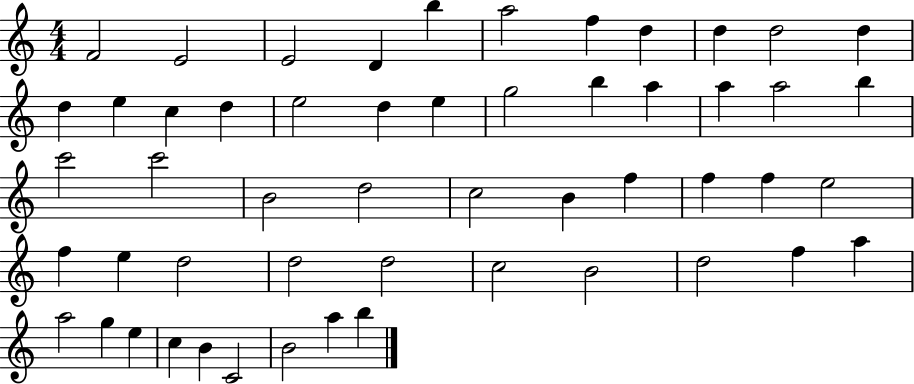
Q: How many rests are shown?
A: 0